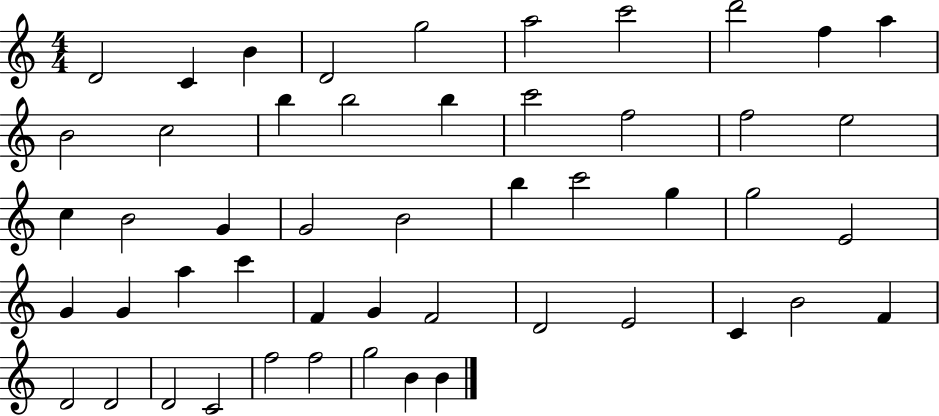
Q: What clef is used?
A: treble